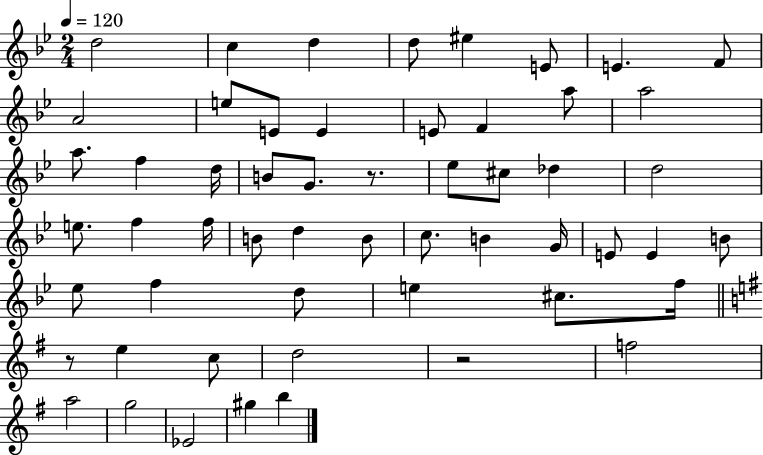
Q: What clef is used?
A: treble